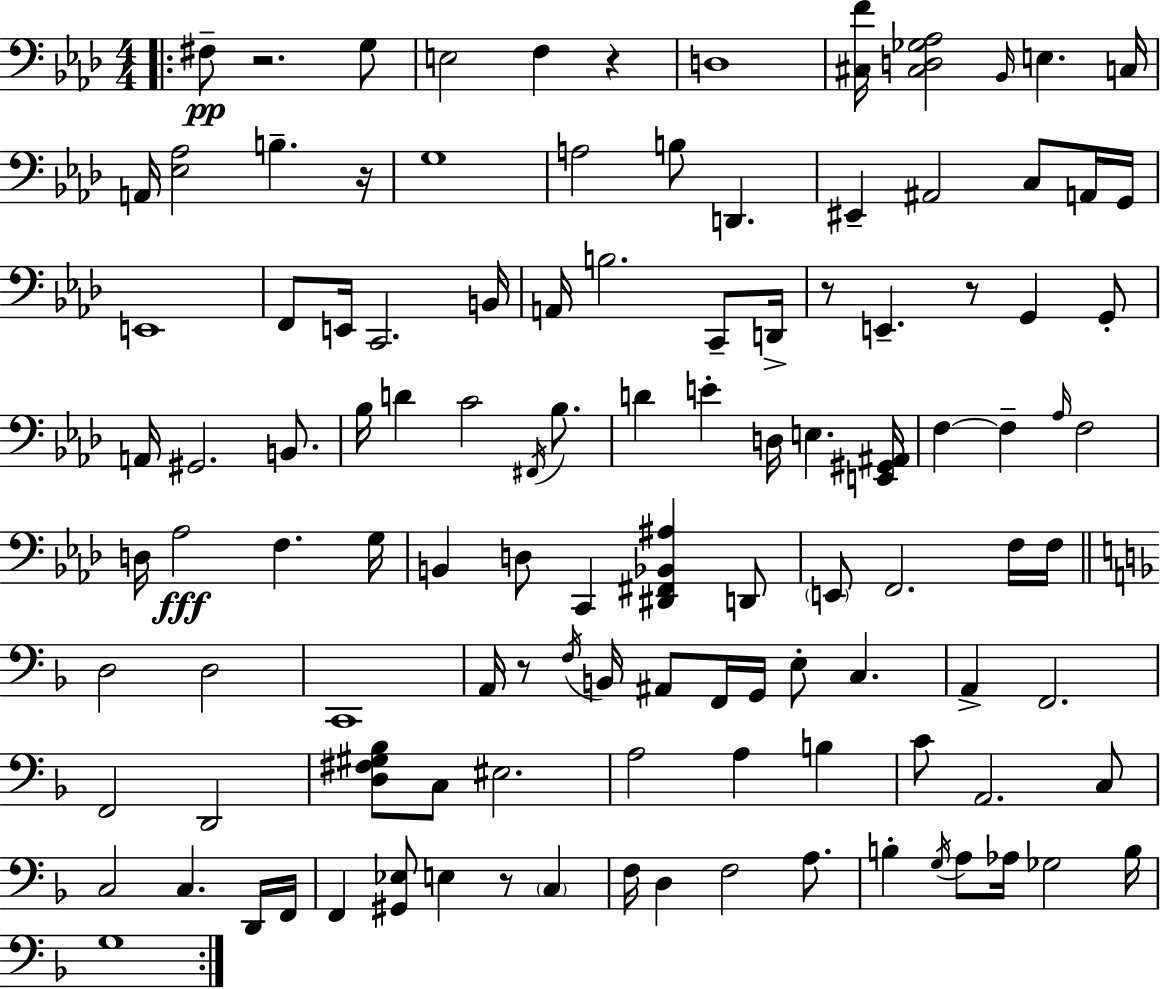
F#3/e R/h. G3/e E3/h F3/q R/q D3/w [C#3,F4]/s [C#3,D3,Gb3,Ab3]/h {Bb2/s} E3/q. C3/s A2/s [Eb3,Ab3]/h B3/q. R/s G3/w A3/h B3/e D2/q. E#2/q A#2/h C3/e A2/s G2/s E2/w F2/e E2/s C2/h. B2/s A2/s B3/h. C2/e D2/s R/e E2/q. R/e G2/q G2/e A2/s G#2/h. B2/e. Bb3/s D4/q C4/h {F#2/s} Bb3/e. D4/q E4/q D3/s E3/q. [E2,G#2,A#2]/s F3/q F3/q {Ab3/s} F3/h D3/s Ab3/h F3/q. G3/s B2/q D3/e C2/q [D#2,F#2,Bb2,A#3]/q D2/e E2/e F2/h. F3/s F3/s D3/h D3/h C2/w A2/s R/e {F3/s} B2/s A#2/e F2/s G2/s E3/e C3/q. A2/q F2/h. F2/h D2/h [D3,F#3,G#3,Bb3]/e C3/e E#3/h. A3/h A3/q B3/q C4/e A2/h. C3/e C3/h C3/q. D2/s F2/s F2/q [G#2,Eb3]/e E3/q R/e C3/q F3/s D3/q F3/h A3/e. B3/q {G3/s} A3/e Ab3/s Gb3/h B3/s G3/w